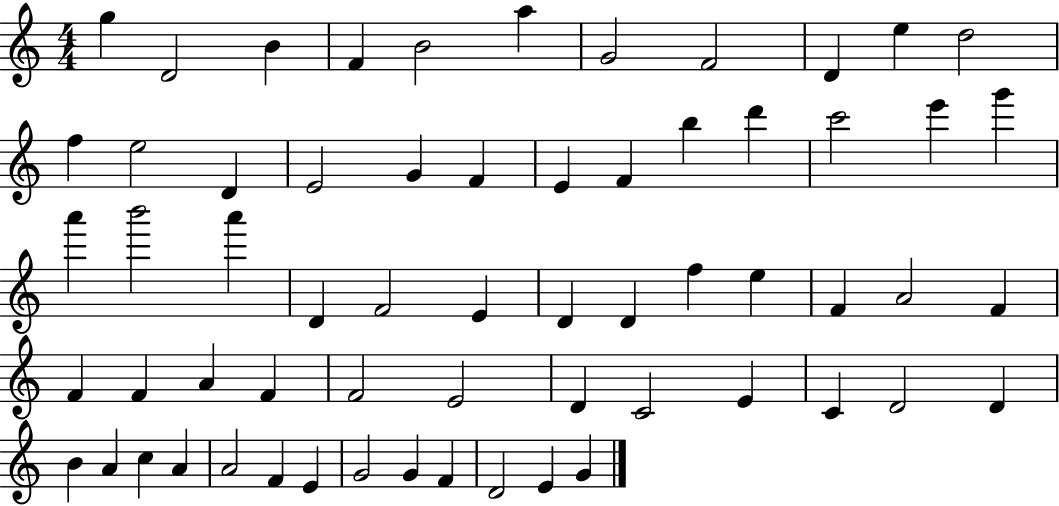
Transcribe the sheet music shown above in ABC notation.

X:1
T:
M:4/4
L:1/8
K:C
g2 D4 B2 | F2 B4 a2 | G4 F4 | D2 e2 d4 |
f2 e4 D2 | E4 G2 F2 | E2 F2 b2 d'2 | c'4 e'2 g'2 |
a'2 b'4 a'2 | D2 F4 E2 | D2 D2 f2 e2 | F2 A4 F2 |
F2 F2 A2 F2 | F4 E4 | D2 C4 E2 | C2 D4 D2 |
B2 A2 c2 A2 | A4 F2 E2 | G4 G2 F2 | D4 E2 G2 |]